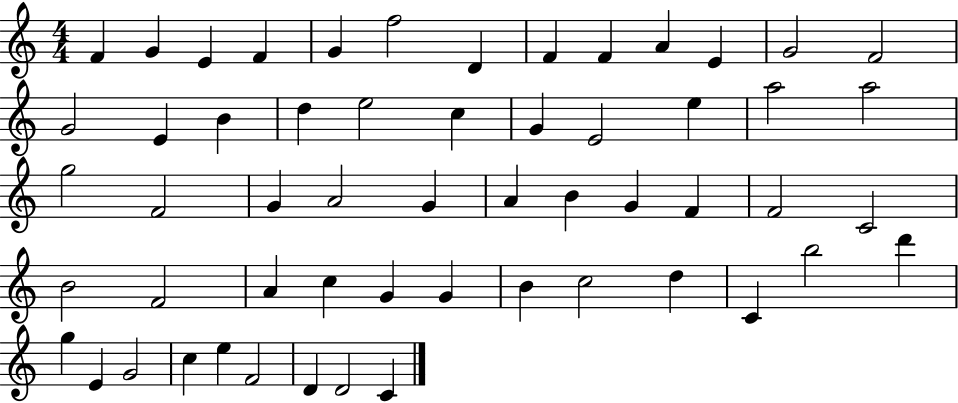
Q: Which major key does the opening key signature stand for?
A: C major